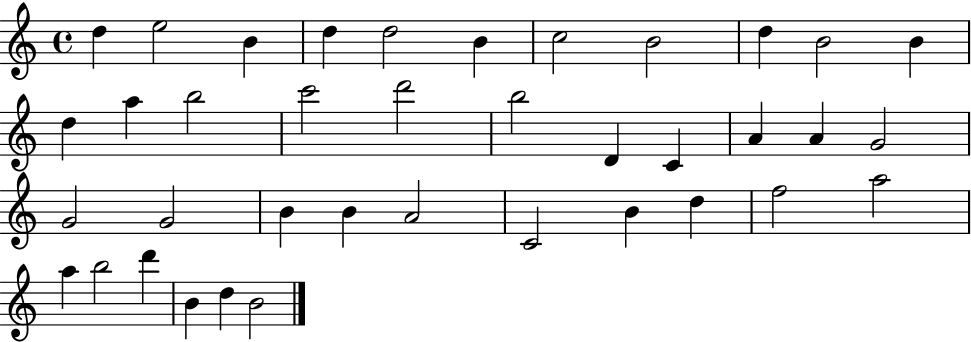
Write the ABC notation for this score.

X:1
T:
M:C
L:1/8
K:C
d2 e4 B2 | d2 d4 B2 | c4 B4 | d2 B4 B2 |
d2 a2 b4 | c'4 d'4 | b4 D2 C2 | A2 A2 G4 |
G4 G4 | B2 B2 A4 | C4 B2 d2 | f4 a4 |
a2 b4 d'2 | B2 d2 B4 |]